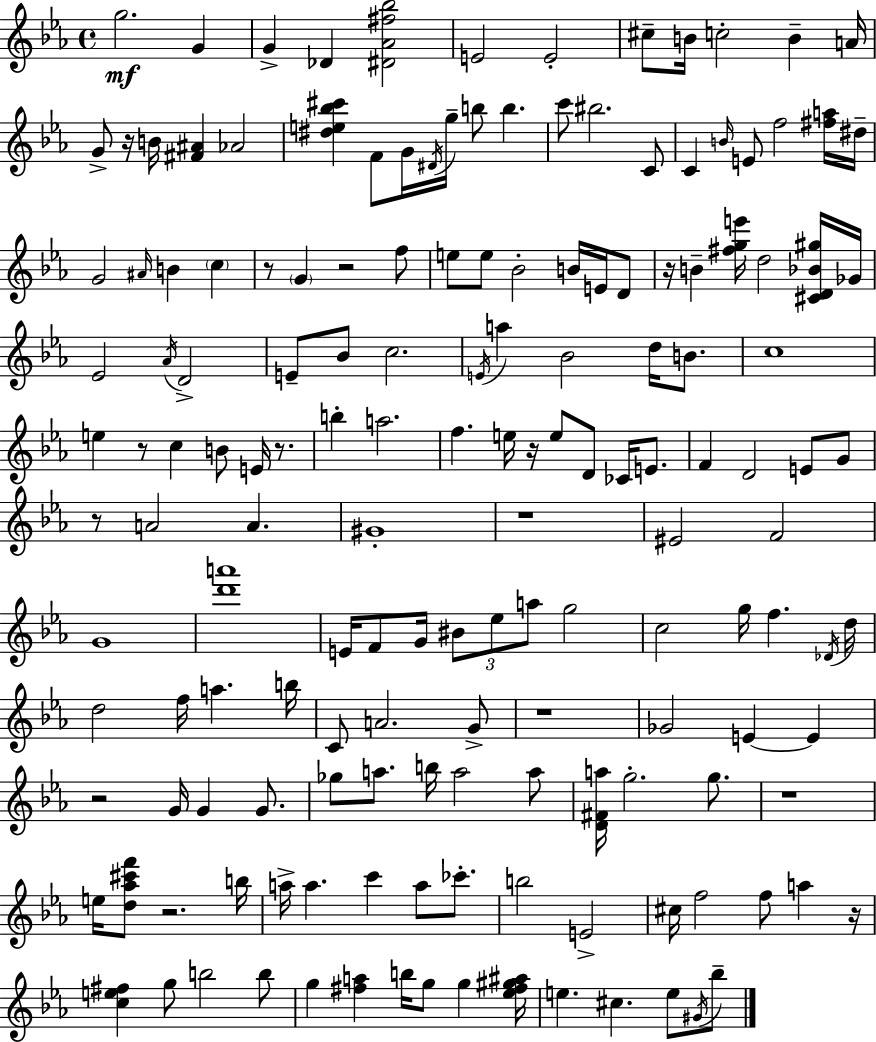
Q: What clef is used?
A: treble